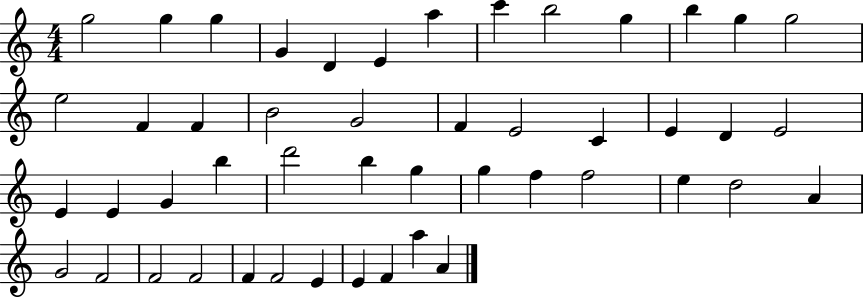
X:1
T:
M:4/4
L:1/8
K:C
g4 g2 g2 | G2 D2 E2 a2 | c'2 b4 g2 | b2 g2 g4 |
e4 F2 F2 | B4 G4 | F2 E4 C2 | E2 D2 E4 |
E2 E2 G2 b2 | d'4 b2 g2 | g2 f2 f4 | e2 d4 A2 |
G4 F4 | F4 F4 | F2 F4 E2 | E2 F2 a2 A2 |]